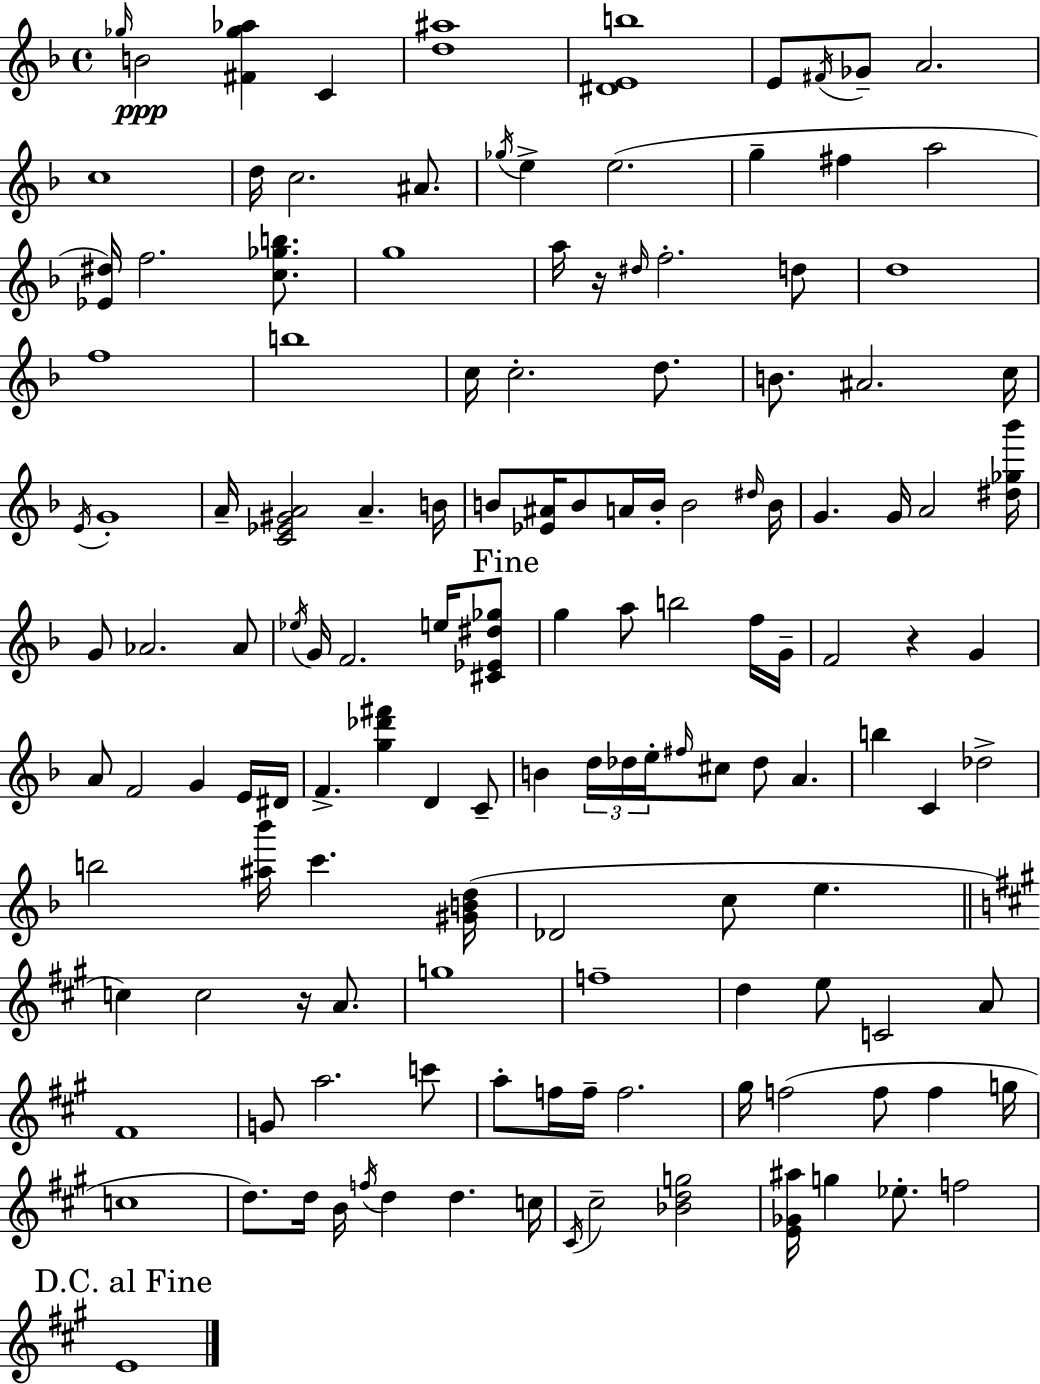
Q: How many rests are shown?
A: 3